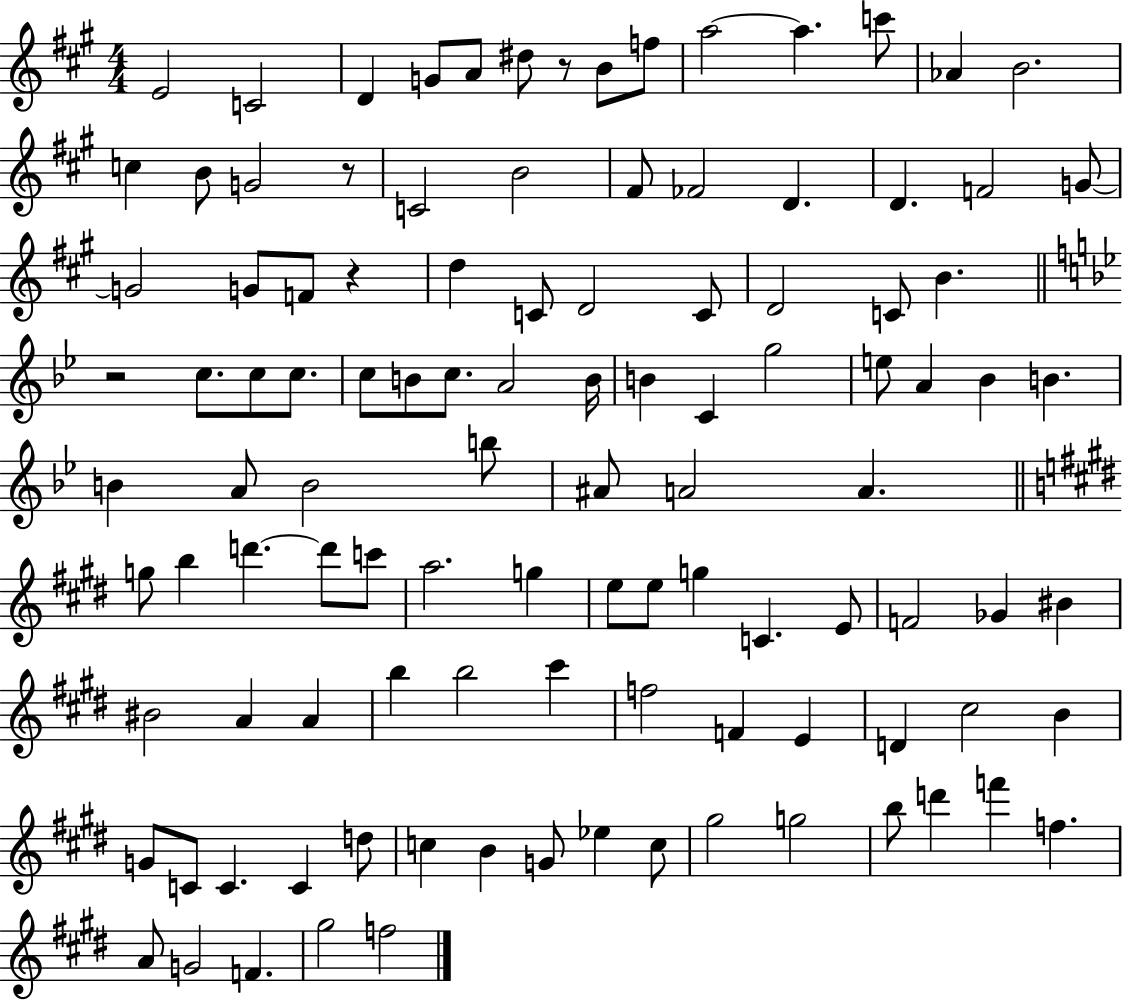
E4/h C4/h D4/q G4/e A4/e D#5/e R/e B4/e F5/e A5/h A5/q. C6/e Ab4/q B4/h. C5/q B4/e G4/h R/e C4/h B4/h F#4/e Fb4/h D4/q. D4/q. F4/h G4/e G4/h G4/e F4/e R/q D5/q C4/e D4/h C4/e D4/h C4/e B4/q. R/h C5/e. C5/e C5/e. C5/e B4/e C5/e. A4/h B4/s B4/q C4/q G5/h E5/e A4/q Bb4/q B4/q. B4/q A4/e B4/h B5/e A#4/e A4/h A4/q. G5/e B5/q D6/q. D6/e C6/e A5/h. G5/q E5/e E5/e G5/q C4/q. E4/e F4/h Gb4/q B#4/q B#4/h A4/q A4/q B5/q B5/h C#6/q F5/h F4/q E4/q D4/q C#5/h B4/q G4/e C4/e C4/q. C4/q D5/e C5/q B4/q G4/e Eb5/q C5/e G#5/h G5/h B5/e D6/q F6/q F5/q. A4/e G4/h F4/q. G#5/h F5/h